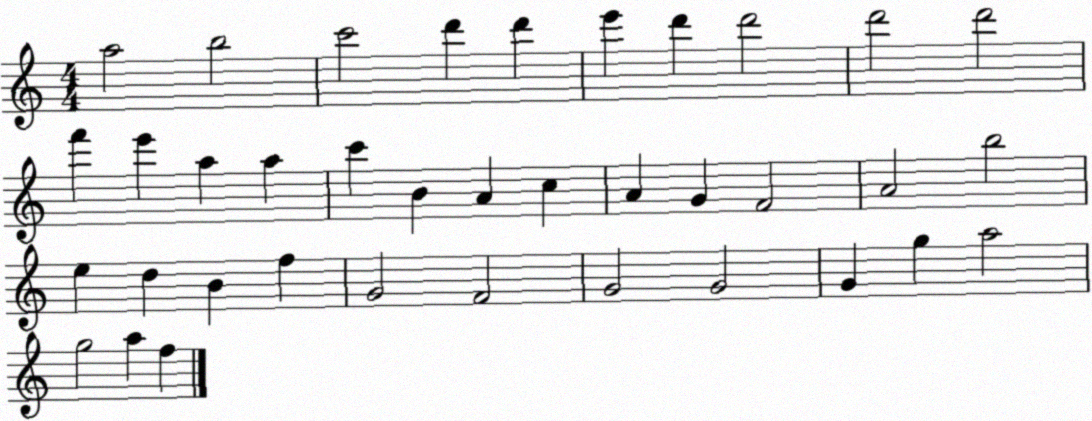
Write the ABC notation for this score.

X:1
T:
M:4/4
L:1/8
K:C
a4 b4 | c'4 d'2 d'2 | e'2 d'2 d'4 | d'4 d'4 |
f'2 e'2 a2 a2 | c'2 B2 A2 c2 | A2 G2 F4 | A4 b4 |
e2 d2 B2 f2 | G4 F4 | G4 G4 | G2 g2 a4 |
g4 a2 f2 |]